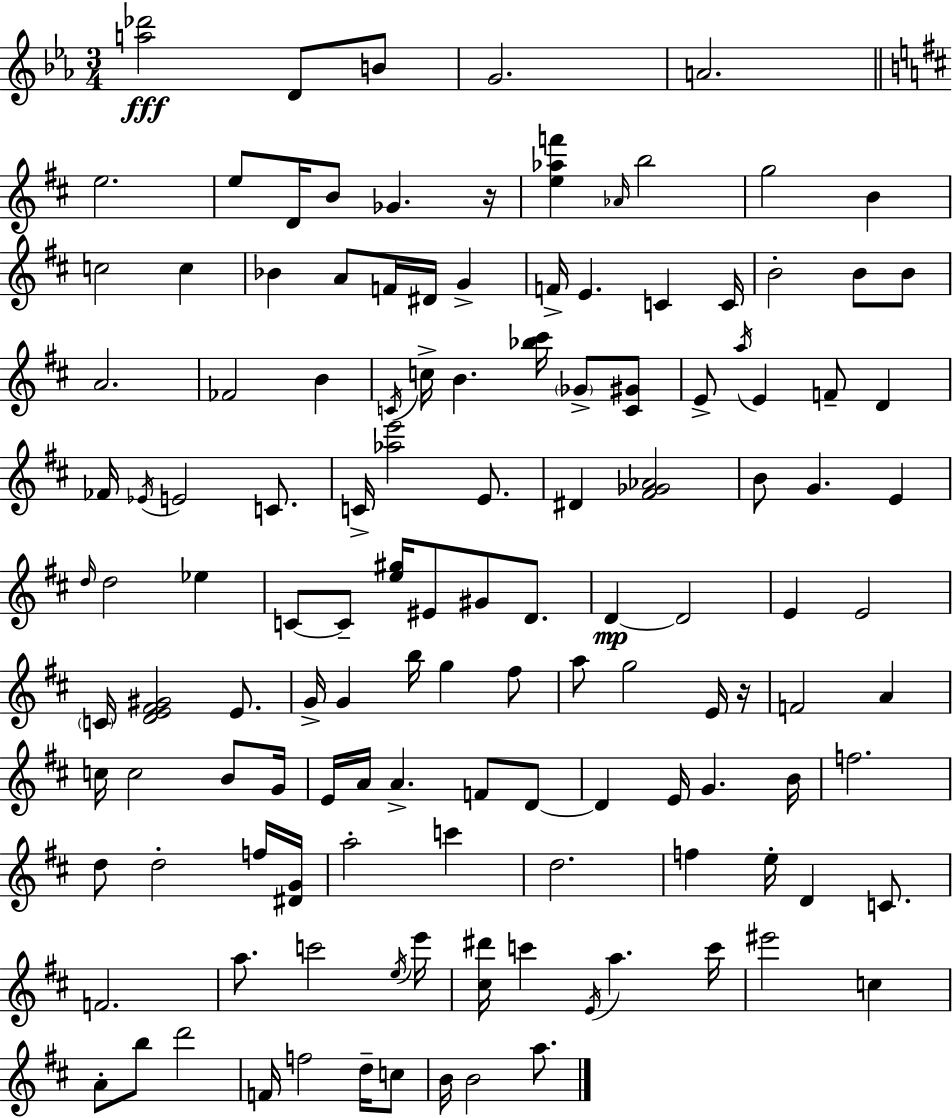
{
  \clef treble
  \numericTimeSignature
  \time 3/4
  \key ees \major
  <a'' des'''>2\fff d'8 b'8 | g'2. | a'2. | \bar "||" \break \key d \major e''2. | e''8 d'16 b'8 ges'4. r16 | <e'' aes'' f'''>4 \grace { aes'16 } b''2 | g''2 b'4 | \break c''2 c''4 | bes'4 a'8 f'16 dis'16 g'4-> | f'16-> e'4. c'4 c'16 | b'2-. b'8 b'8 | \break a'2. | fes'2 b'4 | \acciaccatura { c'16 } c''16-> b'4. <bes'' cis'''>16 \parenthesize ges'8-> <c' gis'>8 | e'8-> \acciaccatura { a''16 } e'4 f'8-- d'4 | \break fes'16 \acciaccatura { ees'16 } e'2 c'8. | c'16-> <aes'' e'''>2 e'8. | dis'4 <fis' ges' aes'>2 | b'8 g'4. e'4 | \break \grace { d''16 } d''2 ees''4 | c'8~ c'8-- <e'' gis''>16 eis'8 gis'8 d'8. | d'4~\mp d'2 | e'4 e'2 | \break \parenthesize c'16 <d' e' fis' gis'>2 e'8. | g'16-> g'4 b''16 g''4 fis''8 | a''8 g''2 e'16 r16 | f'2 a'4 | \break c''16 c''2 b'8 g'16 | e'16 a'16 a'4.-> f'8 d'8~ | d'4 e'16 g'4. b'16 | f''2. | \break d''8 d''2-. f''16 <dis' g'>16 | a''2-. c'''4 | d''2. | f''4 e''16-. d'4 c'8. | \break f'2. | a''8. c'''2 \acciaccatura { e''16 } e'''16 | <cis'' dis'''>16 c'''4 \acciaccatura { e'16 } a''4. c'''16 | eis'''2 c''4 | \break a'8-. b''8 d'''2 | f'16 f''2 d''16-- c''8 | b'16 b'2 a''8. | \bar "|."
}